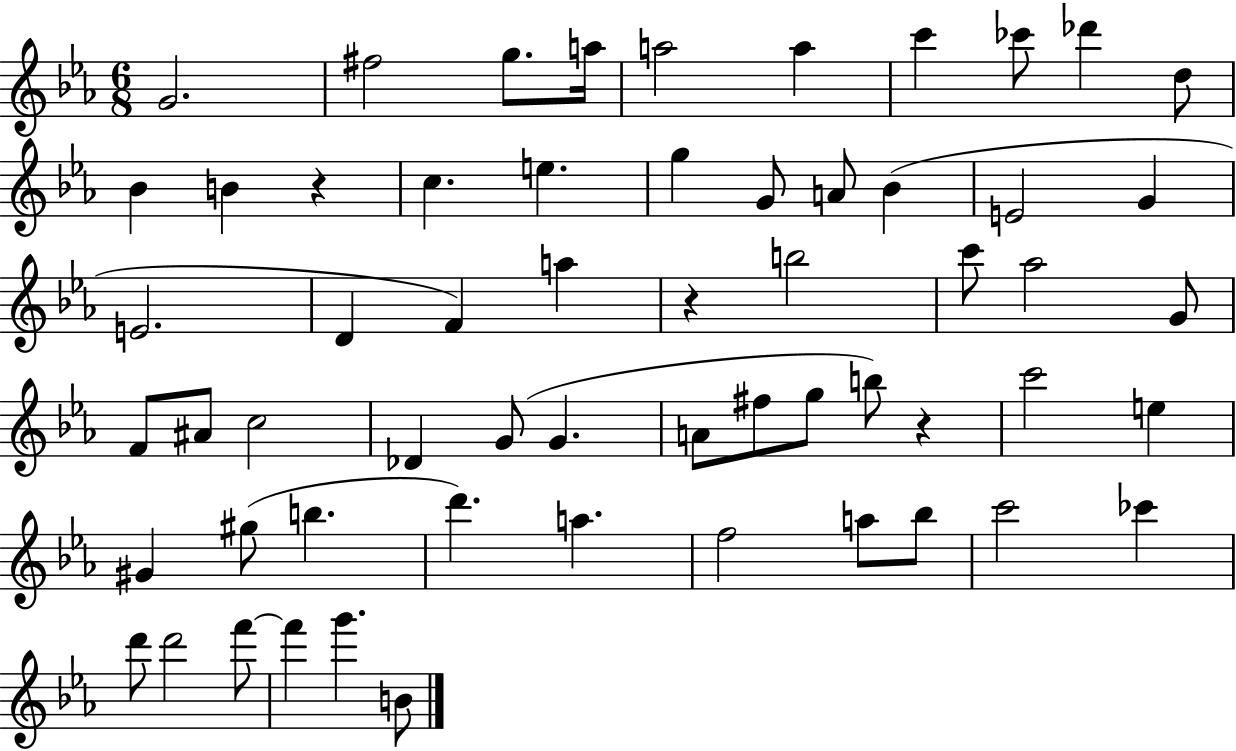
{
  \clef treble
  \numericTimeSignature
  \time 6/8
  \key ees \major
  g'2. | fis''2 g''8. a''16 | a''2 a''4 | c'''4 ces'''8 des'''4 d''8 | \break bes'4 b'4 r4 | c''4. e''4. | g''4 g'8 a'8 bes'4( | e'2 g'4 | \break e'2. | d'4 f'4) a''4 | r4 b''2 | c'''8 aes''2 g'8 | \break f'8 ais'8 c''2 | des'4 g'8( g'4. | a'8 fis''8 g''8 b''8) r4 | c'''2 e''4 | \break gis'4 gis''8( b''4. | d'''4.) a''4. | f''2 a''8 bes''8 | c'''2 ces'''4 | \break d'''8 d'''2 f'''8~ | f'''4 g'''4. b'8 | \bar "|."
}